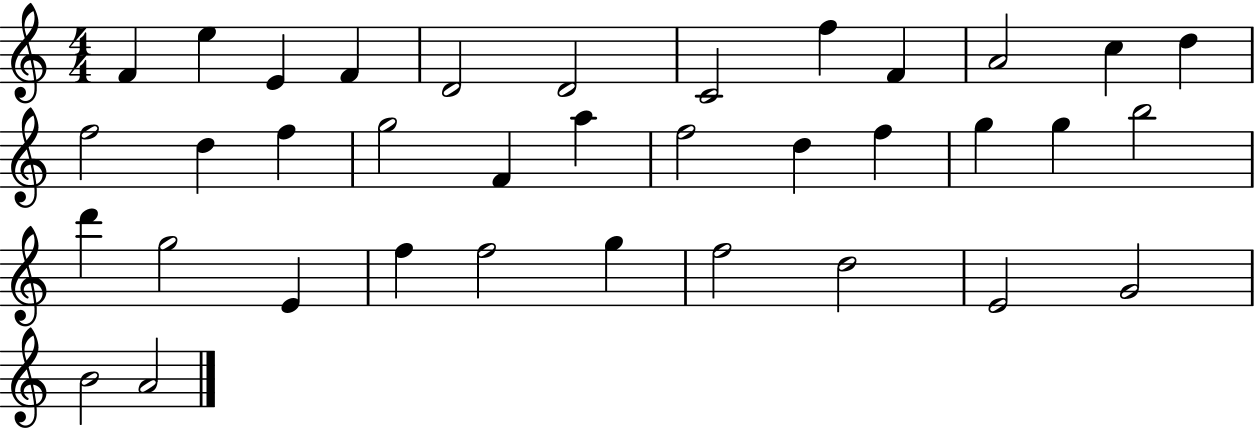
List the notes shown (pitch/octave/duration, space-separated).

F4/q E5/q E4/q F4/q D4/h D4/h C4/h F5/q F4/q A4/h C5/q D5/q F5/h D5/q F5/q G5/h F4/q A5/q F5/h D5/q F5/q G5/q G5/q B5/h D6/q G5/h E4/q F5/q F5/h G5/q F5/h D5/h E4/h G4/h B4/h A4/h